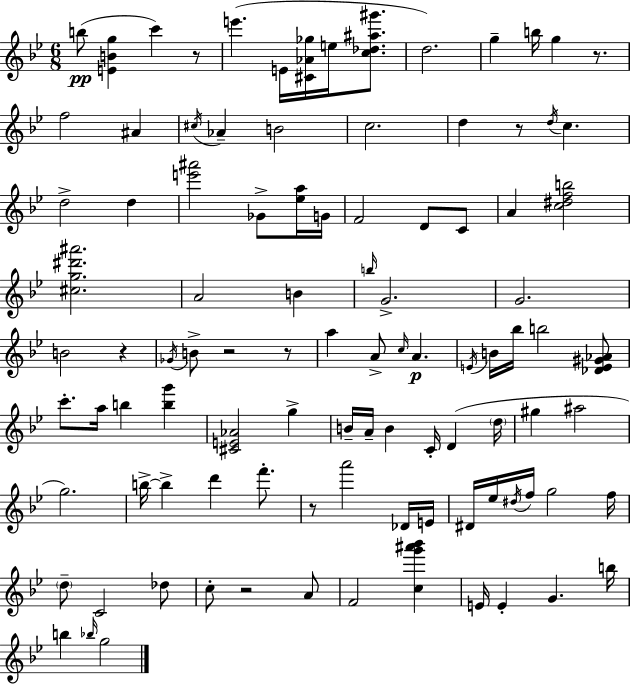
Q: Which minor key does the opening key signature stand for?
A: G minor